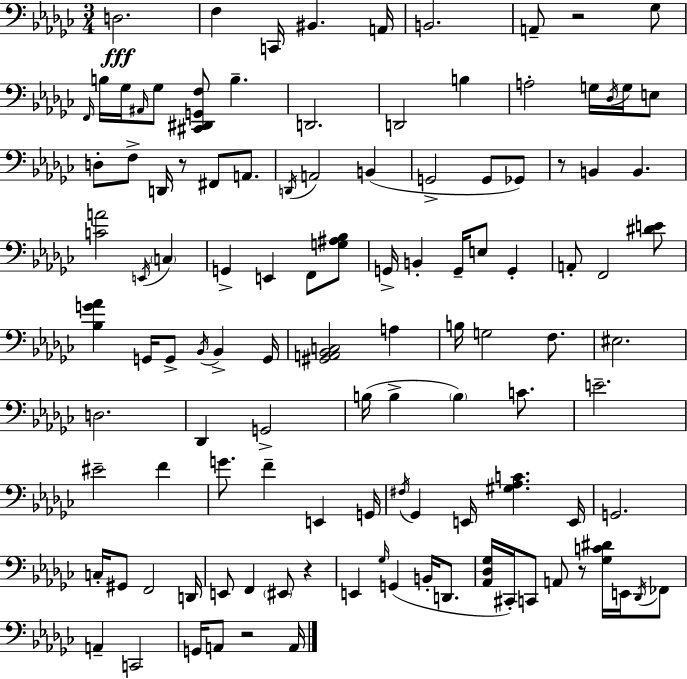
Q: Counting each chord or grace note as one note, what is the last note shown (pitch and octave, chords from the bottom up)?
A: A2